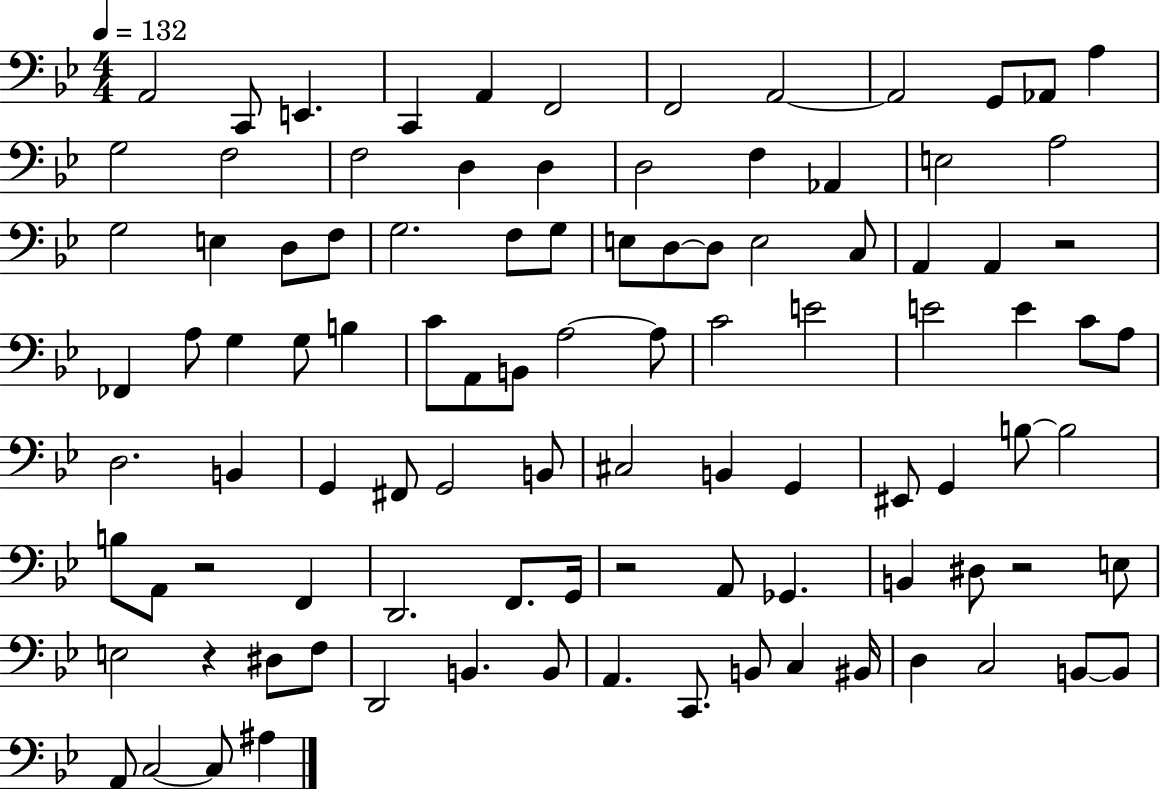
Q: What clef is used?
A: bass